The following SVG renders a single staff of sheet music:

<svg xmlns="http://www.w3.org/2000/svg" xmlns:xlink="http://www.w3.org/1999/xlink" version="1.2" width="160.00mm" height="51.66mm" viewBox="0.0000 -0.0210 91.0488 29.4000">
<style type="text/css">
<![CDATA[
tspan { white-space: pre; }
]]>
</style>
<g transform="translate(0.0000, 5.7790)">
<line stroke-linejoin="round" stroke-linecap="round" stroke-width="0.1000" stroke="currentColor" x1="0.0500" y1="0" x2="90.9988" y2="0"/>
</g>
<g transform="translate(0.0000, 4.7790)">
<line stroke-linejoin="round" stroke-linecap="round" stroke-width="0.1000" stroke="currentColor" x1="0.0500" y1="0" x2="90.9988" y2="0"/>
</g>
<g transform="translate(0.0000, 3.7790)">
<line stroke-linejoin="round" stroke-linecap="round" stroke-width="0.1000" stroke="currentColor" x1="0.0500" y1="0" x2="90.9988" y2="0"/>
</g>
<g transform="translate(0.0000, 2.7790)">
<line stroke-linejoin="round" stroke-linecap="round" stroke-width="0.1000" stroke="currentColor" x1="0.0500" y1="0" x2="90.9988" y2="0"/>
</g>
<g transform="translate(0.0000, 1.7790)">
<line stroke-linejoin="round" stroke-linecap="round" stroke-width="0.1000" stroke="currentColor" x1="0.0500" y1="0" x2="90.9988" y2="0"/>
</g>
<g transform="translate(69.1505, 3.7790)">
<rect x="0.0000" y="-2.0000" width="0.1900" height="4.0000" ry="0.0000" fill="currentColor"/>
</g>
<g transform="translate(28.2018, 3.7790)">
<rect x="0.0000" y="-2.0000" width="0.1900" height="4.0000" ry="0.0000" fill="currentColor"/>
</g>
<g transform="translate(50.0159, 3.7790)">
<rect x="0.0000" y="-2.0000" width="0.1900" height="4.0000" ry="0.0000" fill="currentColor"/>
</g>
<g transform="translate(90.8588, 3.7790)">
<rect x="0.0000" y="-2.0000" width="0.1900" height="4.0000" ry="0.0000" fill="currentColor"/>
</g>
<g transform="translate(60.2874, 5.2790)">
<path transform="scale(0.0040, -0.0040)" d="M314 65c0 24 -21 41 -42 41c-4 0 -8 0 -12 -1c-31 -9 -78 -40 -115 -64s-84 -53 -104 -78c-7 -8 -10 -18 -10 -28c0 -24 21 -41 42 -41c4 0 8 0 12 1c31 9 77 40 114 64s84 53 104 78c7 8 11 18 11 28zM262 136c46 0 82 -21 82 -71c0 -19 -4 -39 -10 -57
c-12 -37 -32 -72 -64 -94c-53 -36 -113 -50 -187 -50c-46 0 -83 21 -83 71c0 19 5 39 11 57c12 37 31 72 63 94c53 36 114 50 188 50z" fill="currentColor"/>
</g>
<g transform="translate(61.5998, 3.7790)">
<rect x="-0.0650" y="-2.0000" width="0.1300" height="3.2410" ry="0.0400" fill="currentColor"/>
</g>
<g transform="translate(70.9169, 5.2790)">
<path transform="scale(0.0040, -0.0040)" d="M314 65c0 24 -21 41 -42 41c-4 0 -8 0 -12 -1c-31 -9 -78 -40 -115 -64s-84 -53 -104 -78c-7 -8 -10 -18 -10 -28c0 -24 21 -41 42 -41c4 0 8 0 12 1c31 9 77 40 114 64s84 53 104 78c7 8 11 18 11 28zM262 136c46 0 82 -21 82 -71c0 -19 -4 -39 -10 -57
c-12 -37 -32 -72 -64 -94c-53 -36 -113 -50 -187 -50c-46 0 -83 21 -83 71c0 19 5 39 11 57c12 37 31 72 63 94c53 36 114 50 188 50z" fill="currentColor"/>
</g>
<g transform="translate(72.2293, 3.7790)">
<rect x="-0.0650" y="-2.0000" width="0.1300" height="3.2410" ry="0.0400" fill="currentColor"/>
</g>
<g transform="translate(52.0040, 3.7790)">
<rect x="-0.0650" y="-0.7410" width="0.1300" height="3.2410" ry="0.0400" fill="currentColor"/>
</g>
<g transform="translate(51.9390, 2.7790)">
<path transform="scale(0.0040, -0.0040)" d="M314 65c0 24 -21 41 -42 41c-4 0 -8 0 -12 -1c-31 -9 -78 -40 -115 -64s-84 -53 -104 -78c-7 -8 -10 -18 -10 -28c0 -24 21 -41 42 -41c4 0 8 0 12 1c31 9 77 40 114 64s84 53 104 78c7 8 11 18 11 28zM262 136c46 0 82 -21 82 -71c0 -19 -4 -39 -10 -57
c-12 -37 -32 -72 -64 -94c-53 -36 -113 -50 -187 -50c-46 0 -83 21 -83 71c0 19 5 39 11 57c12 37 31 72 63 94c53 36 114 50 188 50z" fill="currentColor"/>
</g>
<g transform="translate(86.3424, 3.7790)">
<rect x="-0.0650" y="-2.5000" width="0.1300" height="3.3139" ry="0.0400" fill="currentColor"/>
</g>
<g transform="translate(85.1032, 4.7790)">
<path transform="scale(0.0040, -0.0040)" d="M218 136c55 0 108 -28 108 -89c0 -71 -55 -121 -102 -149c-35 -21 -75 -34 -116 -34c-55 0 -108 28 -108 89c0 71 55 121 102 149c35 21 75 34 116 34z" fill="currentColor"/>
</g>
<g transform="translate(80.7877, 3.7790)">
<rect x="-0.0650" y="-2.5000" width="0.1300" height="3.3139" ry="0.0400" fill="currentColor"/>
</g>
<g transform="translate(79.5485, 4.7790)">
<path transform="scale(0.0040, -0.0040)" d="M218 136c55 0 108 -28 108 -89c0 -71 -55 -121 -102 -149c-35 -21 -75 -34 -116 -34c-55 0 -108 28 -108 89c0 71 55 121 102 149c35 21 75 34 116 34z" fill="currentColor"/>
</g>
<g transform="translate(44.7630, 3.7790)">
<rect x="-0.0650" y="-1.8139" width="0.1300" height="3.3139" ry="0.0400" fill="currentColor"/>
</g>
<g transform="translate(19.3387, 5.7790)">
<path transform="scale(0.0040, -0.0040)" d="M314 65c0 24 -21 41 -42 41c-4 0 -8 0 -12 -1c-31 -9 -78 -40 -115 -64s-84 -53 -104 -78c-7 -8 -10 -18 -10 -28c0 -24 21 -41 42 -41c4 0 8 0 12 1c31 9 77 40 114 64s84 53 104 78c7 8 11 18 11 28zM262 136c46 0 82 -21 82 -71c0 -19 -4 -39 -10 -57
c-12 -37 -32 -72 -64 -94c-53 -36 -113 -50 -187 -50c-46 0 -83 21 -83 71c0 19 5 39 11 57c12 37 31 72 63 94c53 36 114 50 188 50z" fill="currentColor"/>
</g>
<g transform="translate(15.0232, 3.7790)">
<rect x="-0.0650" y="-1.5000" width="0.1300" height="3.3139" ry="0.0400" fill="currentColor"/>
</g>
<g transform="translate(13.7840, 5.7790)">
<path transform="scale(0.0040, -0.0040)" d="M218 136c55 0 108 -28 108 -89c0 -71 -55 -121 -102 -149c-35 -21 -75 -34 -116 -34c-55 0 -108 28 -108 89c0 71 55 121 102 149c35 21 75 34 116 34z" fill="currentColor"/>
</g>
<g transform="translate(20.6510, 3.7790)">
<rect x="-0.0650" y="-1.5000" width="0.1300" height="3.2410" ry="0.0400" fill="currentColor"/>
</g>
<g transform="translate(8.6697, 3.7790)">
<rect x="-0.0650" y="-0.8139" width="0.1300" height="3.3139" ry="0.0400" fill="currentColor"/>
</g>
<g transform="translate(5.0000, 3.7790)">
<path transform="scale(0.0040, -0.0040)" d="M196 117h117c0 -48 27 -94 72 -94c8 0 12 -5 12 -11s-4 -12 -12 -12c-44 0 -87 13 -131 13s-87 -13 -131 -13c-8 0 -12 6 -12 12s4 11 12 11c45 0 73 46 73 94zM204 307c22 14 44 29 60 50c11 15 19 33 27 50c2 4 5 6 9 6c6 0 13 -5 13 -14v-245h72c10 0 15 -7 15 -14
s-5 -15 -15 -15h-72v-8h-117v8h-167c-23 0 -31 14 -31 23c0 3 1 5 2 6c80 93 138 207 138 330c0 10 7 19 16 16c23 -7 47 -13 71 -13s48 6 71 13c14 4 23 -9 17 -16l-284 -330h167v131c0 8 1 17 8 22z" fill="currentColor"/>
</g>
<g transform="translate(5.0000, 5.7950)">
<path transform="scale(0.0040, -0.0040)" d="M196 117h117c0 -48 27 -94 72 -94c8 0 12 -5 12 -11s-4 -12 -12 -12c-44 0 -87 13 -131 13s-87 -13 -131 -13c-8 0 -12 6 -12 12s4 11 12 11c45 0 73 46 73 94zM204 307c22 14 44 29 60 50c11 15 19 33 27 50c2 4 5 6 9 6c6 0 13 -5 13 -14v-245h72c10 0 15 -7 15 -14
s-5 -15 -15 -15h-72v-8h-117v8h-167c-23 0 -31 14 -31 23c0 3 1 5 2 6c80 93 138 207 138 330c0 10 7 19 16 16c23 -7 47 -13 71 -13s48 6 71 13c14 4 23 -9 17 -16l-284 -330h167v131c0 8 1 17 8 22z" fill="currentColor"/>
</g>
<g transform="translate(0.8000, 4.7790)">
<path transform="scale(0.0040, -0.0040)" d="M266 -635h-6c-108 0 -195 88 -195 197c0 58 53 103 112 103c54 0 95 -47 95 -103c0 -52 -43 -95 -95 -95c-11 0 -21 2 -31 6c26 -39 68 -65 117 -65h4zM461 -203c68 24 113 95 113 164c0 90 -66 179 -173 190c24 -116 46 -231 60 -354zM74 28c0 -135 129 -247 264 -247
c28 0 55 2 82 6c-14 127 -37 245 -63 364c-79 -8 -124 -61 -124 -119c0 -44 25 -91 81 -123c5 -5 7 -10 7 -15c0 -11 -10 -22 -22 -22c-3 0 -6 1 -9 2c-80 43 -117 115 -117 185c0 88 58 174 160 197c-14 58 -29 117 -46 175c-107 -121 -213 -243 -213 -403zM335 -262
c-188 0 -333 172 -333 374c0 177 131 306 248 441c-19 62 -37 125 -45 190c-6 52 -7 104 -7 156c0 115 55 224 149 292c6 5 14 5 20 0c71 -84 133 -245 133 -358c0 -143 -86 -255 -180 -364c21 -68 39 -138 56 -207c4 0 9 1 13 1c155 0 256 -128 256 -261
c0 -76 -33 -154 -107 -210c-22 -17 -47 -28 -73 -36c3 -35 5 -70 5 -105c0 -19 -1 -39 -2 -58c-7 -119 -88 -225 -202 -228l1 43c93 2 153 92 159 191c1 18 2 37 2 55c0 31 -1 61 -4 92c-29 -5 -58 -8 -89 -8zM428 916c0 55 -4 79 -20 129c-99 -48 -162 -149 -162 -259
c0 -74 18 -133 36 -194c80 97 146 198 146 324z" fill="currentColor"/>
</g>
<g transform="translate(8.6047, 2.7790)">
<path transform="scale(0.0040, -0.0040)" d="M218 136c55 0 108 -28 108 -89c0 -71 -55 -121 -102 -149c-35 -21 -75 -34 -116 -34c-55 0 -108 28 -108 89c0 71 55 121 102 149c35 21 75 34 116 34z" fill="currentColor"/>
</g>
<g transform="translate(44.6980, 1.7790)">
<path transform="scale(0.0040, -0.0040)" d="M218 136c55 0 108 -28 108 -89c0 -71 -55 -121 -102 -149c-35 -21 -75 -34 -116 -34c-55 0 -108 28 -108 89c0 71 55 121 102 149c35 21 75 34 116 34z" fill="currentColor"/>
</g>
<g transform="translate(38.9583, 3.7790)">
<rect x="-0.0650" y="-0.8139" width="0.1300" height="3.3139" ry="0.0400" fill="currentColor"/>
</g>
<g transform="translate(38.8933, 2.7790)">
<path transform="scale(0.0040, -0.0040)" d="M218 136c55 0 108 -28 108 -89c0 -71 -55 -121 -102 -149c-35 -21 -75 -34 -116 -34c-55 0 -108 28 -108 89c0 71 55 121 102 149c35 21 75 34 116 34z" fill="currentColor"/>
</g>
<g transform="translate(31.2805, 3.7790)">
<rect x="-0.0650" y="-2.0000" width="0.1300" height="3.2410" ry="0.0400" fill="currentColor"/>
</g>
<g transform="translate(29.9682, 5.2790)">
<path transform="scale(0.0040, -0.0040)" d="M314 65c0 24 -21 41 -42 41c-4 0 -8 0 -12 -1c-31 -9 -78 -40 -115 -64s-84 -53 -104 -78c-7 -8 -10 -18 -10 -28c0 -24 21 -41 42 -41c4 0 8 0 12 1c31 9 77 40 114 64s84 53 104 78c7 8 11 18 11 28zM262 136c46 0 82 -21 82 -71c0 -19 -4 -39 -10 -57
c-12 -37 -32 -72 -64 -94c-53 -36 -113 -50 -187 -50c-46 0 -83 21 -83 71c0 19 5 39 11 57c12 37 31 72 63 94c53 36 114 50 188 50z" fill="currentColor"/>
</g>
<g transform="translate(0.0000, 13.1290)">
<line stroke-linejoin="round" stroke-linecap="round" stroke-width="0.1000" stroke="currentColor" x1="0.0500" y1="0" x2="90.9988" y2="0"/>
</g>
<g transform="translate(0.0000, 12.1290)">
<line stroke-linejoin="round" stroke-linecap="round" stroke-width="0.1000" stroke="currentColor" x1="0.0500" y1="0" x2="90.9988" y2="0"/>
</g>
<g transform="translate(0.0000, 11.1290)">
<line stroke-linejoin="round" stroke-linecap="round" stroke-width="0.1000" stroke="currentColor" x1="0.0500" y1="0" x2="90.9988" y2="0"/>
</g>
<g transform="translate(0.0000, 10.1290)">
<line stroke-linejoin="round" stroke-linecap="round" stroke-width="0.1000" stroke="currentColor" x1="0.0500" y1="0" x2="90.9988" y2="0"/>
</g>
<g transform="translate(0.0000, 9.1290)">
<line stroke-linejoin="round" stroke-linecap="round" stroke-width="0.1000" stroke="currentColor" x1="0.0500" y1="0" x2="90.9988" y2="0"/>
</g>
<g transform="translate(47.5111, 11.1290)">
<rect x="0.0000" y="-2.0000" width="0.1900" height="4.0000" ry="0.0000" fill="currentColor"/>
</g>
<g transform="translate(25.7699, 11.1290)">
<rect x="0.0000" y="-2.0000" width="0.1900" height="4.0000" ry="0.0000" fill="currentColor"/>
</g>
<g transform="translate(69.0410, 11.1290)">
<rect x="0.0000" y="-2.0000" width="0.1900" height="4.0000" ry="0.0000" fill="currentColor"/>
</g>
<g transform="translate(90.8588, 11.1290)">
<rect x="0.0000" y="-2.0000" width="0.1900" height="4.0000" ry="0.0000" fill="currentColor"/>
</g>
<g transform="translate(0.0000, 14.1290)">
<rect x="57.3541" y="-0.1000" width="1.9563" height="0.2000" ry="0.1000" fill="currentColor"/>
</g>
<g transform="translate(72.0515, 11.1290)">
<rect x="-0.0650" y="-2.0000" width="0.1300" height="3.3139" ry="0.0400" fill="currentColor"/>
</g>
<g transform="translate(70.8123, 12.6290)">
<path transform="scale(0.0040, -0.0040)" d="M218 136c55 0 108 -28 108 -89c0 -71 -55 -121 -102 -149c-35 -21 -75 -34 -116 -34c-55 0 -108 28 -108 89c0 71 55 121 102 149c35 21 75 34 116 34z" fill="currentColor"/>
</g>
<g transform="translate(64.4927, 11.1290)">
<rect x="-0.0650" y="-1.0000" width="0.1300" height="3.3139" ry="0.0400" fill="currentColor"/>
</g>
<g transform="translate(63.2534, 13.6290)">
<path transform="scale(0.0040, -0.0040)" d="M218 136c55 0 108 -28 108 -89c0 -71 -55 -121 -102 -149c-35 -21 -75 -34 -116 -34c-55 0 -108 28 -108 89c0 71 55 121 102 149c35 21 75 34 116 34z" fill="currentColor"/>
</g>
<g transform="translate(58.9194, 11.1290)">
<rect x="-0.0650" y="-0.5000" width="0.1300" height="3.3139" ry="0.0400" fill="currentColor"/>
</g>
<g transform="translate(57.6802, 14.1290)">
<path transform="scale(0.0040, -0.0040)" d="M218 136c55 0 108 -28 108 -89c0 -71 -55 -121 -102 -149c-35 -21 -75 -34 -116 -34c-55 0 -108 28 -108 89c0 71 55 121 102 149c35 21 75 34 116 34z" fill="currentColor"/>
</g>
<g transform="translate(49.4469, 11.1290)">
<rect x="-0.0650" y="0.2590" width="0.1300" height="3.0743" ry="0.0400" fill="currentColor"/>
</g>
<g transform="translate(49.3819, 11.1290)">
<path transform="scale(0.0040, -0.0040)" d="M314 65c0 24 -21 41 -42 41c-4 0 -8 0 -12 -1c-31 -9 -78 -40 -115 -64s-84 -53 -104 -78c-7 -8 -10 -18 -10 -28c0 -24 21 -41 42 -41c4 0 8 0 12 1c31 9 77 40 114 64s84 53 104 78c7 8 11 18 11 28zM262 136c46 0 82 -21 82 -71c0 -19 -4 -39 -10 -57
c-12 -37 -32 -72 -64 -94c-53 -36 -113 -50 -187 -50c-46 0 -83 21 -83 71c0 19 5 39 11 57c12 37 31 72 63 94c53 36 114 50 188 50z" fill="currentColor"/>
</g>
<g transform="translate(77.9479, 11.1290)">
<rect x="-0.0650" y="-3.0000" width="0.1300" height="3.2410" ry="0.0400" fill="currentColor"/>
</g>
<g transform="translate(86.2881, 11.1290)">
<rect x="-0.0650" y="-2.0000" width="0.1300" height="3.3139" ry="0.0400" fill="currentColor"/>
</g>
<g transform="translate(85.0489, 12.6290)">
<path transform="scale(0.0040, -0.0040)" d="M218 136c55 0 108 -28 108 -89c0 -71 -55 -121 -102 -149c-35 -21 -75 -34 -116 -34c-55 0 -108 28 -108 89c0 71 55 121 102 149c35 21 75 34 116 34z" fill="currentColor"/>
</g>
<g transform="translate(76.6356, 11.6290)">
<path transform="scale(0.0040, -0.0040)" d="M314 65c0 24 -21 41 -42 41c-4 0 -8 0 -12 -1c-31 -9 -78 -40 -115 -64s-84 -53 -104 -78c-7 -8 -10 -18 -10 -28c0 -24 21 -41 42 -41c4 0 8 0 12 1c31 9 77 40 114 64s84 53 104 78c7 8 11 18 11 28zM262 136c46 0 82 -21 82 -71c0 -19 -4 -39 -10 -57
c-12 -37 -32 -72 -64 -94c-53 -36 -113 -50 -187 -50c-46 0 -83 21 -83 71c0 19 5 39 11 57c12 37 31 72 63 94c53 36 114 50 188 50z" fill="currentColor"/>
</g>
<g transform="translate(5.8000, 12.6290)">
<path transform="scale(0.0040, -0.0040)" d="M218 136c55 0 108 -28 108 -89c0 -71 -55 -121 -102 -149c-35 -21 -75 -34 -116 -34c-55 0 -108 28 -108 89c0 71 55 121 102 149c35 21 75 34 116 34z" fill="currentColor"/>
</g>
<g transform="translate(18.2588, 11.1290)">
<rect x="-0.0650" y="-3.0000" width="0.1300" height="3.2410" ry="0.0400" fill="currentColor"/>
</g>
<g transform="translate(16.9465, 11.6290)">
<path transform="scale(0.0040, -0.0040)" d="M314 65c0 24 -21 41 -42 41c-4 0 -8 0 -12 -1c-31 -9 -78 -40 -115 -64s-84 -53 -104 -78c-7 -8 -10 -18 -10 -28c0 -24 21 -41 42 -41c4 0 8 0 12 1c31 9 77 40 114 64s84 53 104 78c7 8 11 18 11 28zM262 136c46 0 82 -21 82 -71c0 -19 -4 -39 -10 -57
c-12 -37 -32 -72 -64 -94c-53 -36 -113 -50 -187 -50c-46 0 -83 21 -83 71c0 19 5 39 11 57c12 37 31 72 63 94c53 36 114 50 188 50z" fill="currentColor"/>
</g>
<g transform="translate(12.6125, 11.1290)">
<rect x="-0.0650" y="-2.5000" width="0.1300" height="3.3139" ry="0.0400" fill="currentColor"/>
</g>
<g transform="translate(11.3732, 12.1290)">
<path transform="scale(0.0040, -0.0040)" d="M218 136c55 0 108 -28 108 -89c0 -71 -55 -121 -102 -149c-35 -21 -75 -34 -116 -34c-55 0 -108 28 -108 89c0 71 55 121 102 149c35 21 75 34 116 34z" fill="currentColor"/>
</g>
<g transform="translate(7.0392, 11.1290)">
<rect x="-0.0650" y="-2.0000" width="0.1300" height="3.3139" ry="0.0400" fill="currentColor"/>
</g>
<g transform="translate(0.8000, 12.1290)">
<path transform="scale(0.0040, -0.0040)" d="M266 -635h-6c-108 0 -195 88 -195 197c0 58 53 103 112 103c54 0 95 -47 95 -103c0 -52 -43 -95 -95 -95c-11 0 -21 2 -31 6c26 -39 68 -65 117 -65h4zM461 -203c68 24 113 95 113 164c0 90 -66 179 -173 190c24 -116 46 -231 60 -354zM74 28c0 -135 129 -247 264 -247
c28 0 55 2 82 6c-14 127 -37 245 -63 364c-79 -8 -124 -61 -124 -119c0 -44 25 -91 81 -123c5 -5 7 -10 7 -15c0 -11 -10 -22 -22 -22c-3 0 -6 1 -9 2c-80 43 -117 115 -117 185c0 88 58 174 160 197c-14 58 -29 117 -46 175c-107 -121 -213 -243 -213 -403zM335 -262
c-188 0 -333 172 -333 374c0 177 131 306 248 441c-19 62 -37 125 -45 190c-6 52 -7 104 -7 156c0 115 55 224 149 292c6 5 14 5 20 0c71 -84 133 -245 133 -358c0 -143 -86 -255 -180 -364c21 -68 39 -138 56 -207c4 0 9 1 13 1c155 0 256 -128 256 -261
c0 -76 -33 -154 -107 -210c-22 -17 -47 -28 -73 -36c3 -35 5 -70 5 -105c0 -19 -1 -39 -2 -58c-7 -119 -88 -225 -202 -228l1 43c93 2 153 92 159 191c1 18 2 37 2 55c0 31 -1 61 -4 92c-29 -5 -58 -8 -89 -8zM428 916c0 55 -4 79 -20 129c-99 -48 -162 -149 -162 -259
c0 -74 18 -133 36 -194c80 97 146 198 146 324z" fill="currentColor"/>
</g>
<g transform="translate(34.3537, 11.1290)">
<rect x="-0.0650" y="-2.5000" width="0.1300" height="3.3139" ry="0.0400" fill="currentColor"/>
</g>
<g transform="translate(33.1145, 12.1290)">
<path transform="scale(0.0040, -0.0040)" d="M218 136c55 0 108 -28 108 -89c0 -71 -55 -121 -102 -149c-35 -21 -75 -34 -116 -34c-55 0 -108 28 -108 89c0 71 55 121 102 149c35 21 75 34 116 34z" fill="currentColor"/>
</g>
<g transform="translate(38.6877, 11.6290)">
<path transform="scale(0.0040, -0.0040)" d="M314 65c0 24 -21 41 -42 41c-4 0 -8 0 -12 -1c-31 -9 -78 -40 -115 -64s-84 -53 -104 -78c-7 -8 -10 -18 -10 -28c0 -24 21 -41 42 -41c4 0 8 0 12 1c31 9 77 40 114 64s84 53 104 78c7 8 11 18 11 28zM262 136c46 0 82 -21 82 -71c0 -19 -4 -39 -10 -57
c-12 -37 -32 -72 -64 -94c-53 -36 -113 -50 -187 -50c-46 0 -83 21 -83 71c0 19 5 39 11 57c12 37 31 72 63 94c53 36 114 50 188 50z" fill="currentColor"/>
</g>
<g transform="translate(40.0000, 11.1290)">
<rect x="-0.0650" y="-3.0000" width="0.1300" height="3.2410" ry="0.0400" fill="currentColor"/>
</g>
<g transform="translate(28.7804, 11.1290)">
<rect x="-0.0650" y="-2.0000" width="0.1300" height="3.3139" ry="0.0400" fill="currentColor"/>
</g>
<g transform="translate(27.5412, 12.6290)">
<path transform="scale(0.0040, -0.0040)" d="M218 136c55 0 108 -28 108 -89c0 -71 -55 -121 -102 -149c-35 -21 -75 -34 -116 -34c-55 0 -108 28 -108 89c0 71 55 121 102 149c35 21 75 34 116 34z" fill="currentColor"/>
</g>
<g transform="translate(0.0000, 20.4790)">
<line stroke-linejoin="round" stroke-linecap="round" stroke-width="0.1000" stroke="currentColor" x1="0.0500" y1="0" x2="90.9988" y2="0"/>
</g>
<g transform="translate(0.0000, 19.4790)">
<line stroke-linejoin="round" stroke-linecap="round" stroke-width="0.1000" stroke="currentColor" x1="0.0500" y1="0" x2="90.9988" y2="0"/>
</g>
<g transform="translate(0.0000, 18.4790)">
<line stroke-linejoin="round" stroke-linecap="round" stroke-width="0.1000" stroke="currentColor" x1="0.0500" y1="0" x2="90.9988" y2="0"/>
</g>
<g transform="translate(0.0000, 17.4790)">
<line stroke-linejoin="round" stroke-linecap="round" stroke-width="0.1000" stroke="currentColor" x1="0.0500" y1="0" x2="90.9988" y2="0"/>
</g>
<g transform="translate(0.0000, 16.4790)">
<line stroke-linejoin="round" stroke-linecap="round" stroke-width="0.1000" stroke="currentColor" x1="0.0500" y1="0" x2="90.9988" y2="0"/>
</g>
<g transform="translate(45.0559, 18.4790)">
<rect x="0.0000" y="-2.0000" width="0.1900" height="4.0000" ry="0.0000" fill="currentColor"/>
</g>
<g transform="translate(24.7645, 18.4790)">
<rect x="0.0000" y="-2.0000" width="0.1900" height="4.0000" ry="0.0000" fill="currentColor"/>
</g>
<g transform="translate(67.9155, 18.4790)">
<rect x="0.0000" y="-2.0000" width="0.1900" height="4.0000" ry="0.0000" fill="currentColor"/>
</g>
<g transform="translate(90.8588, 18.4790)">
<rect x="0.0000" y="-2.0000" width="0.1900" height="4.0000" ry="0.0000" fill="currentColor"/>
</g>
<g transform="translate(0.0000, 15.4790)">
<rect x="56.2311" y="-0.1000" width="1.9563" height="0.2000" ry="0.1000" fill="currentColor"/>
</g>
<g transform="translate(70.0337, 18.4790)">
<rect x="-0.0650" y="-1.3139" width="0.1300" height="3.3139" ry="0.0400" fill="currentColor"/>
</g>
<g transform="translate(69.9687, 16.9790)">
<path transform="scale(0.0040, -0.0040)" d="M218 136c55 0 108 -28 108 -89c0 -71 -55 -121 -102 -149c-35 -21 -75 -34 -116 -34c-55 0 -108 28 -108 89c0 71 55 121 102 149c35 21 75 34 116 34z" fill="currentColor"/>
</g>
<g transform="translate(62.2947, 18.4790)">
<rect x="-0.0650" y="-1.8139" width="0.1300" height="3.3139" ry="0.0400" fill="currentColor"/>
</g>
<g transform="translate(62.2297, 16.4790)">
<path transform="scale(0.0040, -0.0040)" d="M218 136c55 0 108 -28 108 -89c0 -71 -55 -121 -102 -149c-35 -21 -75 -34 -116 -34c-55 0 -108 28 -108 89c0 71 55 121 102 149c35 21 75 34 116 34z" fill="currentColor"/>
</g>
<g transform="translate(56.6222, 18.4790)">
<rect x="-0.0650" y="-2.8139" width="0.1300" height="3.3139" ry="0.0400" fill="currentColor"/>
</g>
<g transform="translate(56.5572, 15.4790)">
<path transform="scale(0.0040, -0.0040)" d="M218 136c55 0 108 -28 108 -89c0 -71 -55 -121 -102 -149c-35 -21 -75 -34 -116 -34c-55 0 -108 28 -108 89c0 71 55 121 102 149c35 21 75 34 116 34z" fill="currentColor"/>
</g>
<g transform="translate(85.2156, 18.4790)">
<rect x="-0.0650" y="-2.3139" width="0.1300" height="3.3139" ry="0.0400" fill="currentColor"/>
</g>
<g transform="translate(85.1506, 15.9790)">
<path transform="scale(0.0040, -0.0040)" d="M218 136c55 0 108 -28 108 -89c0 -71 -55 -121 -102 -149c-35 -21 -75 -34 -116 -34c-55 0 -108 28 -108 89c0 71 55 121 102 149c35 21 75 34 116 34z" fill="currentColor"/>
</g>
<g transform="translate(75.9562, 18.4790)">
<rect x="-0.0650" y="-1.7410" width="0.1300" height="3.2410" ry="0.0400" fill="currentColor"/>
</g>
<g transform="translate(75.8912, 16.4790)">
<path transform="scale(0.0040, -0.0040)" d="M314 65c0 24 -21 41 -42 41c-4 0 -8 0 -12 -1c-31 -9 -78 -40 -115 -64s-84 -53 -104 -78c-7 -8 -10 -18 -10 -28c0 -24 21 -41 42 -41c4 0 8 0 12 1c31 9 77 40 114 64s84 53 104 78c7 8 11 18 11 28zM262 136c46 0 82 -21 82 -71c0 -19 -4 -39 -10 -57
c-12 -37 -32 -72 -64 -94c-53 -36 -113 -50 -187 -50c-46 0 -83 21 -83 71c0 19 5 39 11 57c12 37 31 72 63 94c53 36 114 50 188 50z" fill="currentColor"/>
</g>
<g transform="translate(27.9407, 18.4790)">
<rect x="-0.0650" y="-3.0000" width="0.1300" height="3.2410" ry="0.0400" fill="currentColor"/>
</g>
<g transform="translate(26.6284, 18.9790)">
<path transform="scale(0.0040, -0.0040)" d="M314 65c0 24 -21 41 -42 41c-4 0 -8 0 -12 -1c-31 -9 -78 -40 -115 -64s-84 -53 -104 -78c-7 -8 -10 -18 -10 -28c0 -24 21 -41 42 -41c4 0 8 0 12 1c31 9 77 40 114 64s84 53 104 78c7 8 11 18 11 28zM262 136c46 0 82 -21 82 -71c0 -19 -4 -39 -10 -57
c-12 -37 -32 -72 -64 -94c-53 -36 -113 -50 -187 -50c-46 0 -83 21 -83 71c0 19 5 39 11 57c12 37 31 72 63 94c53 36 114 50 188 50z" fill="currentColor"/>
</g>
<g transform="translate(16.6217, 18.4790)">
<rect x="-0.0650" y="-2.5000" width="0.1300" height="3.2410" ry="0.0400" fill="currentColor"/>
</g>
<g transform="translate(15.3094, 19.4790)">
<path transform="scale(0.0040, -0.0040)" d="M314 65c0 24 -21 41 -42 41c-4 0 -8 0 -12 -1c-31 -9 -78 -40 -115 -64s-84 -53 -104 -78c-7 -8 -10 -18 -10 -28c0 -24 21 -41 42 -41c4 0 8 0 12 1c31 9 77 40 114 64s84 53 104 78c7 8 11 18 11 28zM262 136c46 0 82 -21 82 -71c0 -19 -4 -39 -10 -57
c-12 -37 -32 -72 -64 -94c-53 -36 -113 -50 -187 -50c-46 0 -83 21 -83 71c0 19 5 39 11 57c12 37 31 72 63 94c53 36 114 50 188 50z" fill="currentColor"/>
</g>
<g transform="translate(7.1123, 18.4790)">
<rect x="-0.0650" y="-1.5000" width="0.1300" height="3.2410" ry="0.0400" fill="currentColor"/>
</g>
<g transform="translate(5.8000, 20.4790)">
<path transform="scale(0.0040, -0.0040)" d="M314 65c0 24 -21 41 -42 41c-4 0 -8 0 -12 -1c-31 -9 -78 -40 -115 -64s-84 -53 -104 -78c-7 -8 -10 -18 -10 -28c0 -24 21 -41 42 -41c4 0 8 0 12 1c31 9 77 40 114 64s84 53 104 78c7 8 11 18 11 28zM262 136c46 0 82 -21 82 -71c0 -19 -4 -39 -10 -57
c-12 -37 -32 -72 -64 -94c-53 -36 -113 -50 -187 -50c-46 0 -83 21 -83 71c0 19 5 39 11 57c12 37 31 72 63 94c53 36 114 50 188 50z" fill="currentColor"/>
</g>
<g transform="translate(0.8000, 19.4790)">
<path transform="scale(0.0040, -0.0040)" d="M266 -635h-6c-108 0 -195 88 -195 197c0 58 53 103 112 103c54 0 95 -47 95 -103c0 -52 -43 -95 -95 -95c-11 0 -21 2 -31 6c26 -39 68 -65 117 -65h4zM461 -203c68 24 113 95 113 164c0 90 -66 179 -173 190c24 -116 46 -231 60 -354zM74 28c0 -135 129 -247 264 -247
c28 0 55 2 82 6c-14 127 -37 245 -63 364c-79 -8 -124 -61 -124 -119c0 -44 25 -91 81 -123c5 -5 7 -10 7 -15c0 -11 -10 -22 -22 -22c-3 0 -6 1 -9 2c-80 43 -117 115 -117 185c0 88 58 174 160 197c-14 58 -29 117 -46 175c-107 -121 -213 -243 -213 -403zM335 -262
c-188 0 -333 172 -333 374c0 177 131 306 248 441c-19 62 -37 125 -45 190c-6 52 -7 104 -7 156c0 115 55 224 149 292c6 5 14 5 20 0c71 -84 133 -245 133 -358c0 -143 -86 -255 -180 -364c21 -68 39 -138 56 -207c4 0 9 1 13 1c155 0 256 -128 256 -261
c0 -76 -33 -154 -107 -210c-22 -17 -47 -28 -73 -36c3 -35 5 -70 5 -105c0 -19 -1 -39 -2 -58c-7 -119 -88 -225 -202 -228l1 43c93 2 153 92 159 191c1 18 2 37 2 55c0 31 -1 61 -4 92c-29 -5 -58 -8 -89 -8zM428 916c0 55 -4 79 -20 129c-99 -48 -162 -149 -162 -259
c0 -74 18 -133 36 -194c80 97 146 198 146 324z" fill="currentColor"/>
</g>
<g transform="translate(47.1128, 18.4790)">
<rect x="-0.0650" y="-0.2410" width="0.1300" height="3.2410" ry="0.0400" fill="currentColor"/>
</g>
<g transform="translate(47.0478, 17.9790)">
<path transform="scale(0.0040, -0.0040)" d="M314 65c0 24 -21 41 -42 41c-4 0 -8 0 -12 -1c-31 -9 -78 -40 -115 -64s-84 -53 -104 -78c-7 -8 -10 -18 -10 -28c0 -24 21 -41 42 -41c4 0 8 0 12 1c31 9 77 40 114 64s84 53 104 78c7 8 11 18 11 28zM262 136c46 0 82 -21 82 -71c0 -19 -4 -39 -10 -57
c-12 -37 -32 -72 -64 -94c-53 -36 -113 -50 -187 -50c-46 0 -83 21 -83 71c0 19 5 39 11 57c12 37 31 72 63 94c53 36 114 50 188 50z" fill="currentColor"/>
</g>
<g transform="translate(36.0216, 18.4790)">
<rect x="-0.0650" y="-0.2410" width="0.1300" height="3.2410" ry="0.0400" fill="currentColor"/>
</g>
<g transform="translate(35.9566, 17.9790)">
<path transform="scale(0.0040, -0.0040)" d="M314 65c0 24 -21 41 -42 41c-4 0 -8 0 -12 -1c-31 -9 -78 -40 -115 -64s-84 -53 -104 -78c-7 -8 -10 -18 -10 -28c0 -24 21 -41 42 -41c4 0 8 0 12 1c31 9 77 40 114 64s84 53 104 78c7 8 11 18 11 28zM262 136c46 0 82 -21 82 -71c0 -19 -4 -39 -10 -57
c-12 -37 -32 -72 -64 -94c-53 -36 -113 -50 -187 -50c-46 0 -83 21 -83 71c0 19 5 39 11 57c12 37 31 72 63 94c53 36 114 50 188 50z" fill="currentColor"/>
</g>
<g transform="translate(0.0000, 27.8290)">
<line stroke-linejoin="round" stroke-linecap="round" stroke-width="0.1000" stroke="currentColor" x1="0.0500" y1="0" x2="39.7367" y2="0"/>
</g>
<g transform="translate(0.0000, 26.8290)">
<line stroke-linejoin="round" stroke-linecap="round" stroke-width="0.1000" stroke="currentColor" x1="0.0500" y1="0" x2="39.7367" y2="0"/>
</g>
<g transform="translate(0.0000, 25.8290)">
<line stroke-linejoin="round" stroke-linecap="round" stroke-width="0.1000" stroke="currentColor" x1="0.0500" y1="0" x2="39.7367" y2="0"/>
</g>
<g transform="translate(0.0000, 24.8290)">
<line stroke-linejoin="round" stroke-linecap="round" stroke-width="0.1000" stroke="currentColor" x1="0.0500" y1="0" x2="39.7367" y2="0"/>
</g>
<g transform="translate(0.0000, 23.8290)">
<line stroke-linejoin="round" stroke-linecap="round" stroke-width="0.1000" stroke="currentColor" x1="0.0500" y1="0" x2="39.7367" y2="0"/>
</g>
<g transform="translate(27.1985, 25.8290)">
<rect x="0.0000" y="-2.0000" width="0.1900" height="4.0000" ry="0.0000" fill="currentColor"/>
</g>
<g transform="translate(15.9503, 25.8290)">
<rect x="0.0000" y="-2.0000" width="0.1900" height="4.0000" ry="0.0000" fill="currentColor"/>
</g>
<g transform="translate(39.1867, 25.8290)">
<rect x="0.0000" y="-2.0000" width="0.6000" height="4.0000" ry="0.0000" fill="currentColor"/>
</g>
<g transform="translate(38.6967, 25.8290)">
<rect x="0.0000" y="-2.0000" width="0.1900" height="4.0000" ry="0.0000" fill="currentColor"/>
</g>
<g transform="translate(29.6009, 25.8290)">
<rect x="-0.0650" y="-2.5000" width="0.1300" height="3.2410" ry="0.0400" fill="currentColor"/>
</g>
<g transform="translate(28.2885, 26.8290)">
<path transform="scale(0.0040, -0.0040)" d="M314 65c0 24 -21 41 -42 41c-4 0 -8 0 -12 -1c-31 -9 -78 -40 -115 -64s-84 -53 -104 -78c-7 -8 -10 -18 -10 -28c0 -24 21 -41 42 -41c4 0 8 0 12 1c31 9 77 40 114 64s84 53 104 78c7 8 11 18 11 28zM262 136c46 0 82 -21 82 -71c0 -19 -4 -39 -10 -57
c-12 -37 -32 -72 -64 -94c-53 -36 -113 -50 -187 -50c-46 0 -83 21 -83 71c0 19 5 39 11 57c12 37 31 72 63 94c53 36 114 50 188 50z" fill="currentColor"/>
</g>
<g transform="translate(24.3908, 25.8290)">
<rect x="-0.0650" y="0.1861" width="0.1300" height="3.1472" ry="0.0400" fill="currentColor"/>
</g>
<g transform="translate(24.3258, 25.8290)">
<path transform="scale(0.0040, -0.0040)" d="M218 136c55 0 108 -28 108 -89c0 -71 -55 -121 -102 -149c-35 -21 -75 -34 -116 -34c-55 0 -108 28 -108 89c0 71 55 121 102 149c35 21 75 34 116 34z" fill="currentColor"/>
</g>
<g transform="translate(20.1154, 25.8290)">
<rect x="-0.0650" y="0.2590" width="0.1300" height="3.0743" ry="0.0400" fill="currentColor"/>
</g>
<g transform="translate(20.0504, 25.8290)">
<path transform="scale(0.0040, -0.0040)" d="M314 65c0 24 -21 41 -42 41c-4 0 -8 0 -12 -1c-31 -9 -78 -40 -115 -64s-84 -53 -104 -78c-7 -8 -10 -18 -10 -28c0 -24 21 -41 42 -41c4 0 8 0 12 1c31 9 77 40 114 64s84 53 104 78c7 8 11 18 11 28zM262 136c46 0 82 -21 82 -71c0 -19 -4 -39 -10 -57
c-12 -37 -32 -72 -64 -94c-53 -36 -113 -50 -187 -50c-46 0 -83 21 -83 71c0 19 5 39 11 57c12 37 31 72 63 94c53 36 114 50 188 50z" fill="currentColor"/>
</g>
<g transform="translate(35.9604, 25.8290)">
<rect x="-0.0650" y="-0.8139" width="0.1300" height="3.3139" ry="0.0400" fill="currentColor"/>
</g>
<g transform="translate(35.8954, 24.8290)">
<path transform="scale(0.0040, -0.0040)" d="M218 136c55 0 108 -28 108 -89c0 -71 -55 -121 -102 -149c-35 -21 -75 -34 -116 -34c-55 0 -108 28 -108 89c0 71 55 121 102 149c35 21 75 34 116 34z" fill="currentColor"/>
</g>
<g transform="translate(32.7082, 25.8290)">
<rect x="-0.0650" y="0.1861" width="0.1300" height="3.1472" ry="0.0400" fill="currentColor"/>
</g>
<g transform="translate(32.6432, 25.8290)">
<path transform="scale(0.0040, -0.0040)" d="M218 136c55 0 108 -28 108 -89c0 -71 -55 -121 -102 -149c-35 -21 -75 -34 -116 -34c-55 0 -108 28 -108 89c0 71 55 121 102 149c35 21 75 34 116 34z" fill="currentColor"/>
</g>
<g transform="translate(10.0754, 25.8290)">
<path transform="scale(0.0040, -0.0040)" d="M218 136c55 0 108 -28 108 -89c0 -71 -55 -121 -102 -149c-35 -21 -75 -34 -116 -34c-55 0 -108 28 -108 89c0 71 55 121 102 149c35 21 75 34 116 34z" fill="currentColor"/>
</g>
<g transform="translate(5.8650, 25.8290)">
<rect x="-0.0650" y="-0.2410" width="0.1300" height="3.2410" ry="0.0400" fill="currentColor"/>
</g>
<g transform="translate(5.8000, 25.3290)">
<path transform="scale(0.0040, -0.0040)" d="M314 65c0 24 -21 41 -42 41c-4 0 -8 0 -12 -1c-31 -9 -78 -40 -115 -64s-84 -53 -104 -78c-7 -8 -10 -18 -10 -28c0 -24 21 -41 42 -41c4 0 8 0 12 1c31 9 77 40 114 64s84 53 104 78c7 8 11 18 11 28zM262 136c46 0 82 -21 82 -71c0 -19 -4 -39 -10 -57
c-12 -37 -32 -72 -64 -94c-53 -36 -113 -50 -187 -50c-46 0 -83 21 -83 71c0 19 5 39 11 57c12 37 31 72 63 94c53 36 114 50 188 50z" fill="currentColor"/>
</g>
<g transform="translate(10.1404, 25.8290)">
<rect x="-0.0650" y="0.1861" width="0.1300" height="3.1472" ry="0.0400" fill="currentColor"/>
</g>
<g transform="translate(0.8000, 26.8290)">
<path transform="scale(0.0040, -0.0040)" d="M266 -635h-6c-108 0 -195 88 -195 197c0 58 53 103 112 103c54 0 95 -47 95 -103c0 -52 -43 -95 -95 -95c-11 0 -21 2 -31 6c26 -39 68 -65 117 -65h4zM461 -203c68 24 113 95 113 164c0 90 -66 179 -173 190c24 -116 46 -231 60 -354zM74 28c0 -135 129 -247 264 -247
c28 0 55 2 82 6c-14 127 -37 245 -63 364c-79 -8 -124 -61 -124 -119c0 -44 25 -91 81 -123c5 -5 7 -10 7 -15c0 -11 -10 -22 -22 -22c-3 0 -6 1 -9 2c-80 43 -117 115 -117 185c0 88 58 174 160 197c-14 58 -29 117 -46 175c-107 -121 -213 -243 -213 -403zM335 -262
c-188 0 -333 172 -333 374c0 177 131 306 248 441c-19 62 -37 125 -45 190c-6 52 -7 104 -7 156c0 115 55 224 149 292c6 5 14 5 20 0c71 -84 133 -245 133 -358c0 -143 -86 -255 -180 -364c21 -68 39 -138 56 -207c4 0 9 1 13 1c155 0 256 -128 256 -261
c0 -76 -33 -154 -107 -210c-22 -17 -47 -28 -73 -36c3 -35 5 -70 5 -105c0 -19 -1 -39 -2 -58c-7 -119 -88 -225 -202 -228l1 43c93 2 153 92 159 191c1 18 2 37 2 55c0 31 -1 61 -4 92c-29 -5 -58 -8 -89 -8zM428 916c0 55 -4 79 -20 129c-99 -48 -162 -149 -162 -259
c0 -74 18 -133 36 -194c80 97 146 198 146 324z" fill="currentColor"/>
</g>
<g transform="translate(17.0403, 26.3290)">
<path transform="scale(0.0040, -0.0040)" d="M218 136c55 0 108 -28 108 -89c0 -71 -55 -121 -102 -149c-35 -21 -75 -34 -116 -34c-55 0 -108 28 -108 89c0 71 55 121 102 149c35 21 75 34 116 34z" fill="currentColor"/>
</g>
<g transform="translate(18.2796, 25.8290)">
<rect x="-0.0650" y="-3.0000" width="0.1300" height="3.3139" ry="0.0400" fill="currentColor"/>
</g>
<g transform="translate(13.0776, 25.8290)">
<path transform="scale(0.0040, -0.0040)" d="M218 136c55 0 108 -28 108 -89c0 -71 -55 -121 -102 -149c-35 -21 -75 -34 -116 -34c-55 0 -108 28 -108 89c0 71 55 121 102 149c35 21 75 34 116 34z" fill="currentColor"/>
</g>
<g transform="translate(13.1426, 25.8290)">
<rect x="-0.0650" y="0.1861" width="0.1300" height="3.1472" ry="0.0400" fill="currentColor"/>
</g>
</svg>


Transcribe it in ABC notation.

X:1
T:
M:4/4
L:1/8
K:C
d2 E2 E4 | F4 d2 f2 | d4 F4 | F4 G2 G2 |
F2 G2 A4 | F2 G2 A4 | B4 C2 D2 | F2 A4 F2 |
E4 G4 | A4 c4 | c4 a2 f2 | e2 f4 g2 |
c4 B2 B2 | A2 B4 B2 | G4 B2 d2 |]